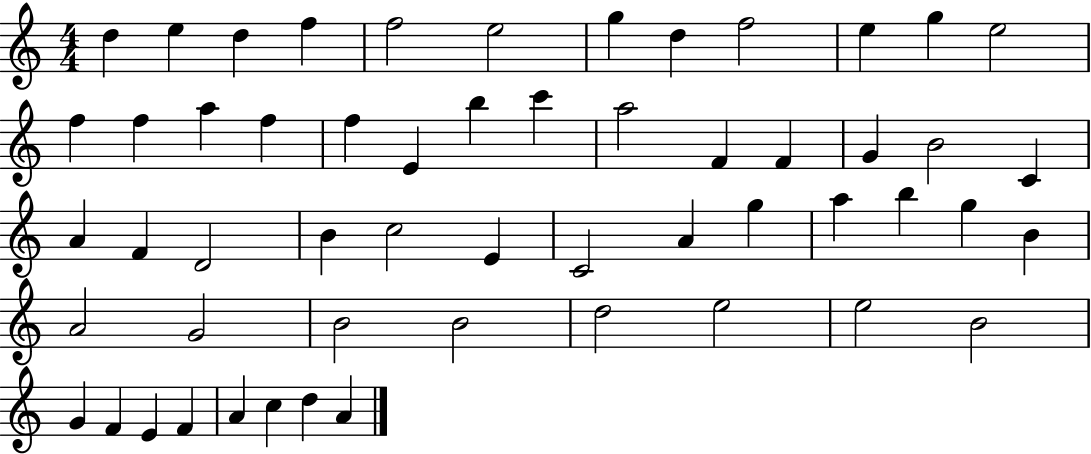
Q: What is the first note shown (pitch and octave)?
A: D5